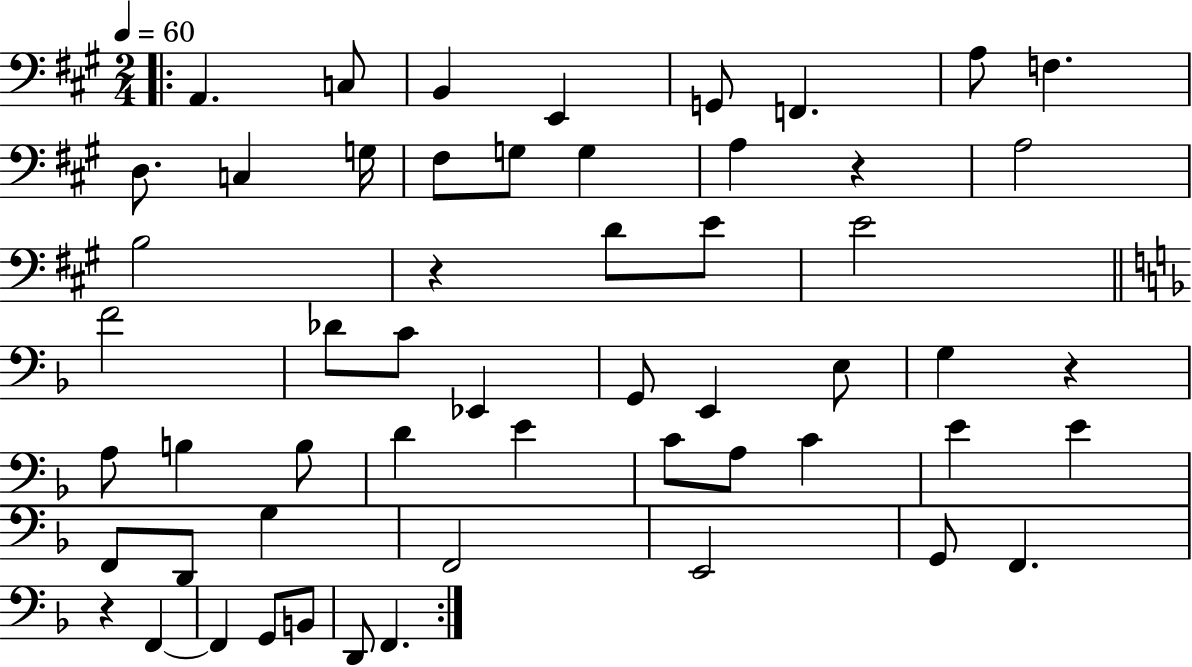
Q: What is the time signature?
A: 2/4